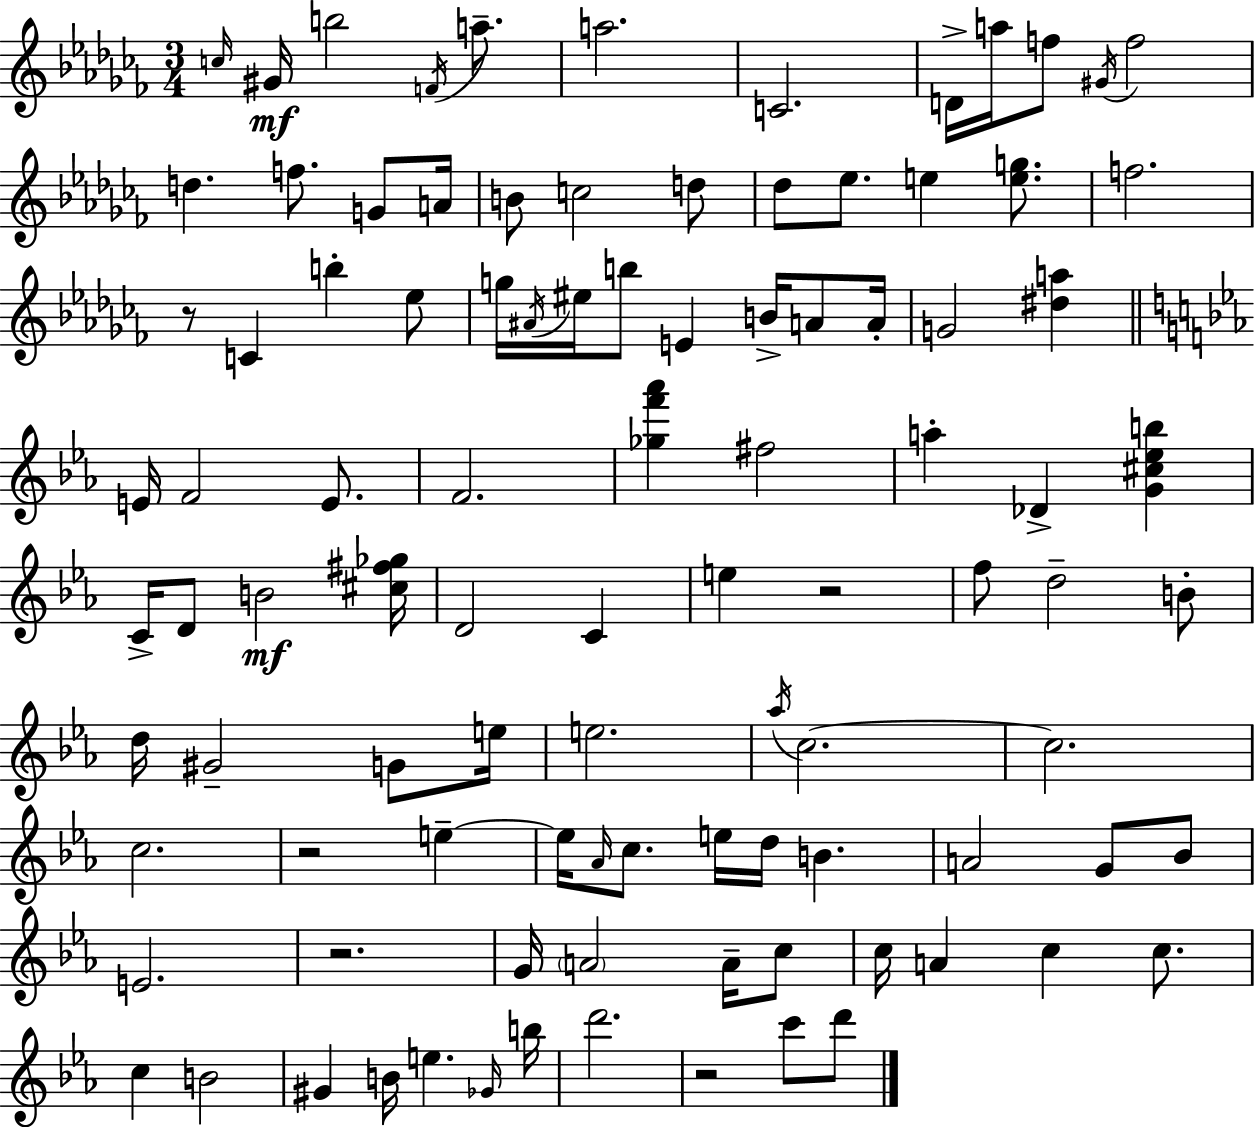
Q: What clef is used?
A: treble